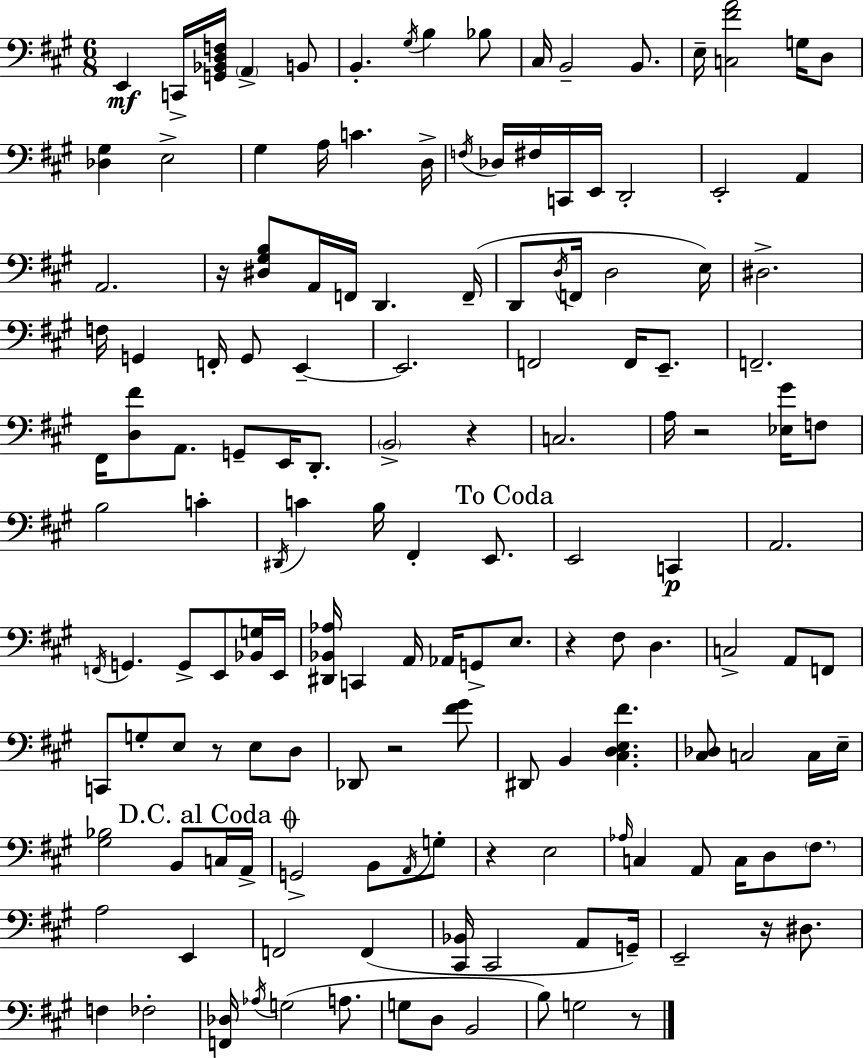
{
  \clef bass
  \numericTimeSignature
  \time 6/8
  \key a \major
  e,4\mf c,16-> <g, bes, d f>16 \parenthesize a,4-> b,8 | b,4.-. \acciaccatura { gis16 } b4 bes8 | cis16 b,2-- b,8. | e16-- <c fis' a'>2 g16 d8 | \break <des gis>4 e2-> | gis4 a16 c'4. d16-> | \acciaccatura { f16 } des16 fis16 c,16 e,16 d,2-. | e,2-. a,4 | \break a,2. | r16 <dis gis b>8 a,16 f,16 d,4. f,16--( | d,8 \acciaccatura { d16 } f,16 d2 e16) | dis2.-> | \break f16 g,4 f,16-. g,8 e,4--~ | e,2. | f,2 f,16 e,8.-- | f,2.-- | \break fis,16 <d fis'>8 a,8. g,8-- e,16 d,8.-. | \parenthesize b,2-> r4 | c2. | a16 r2 <ees gis'>16 f8 | \break b2 c'4-. | \acciaccatura { dis,16 } c'4 b16 fis,4-. e,8. | \once \override Score.RehearsalMark.break-visibility = #begin-of-line-invisible \once \override Score.RehearsalMark.self-alignment-X = #RIGHT \mark "To Coda" e,2 c,4\p | a,2. | \break \acciaccatura { f,16 } g,4. g,8-> e,8 <bes, g>16 e,16 | <dis, bes, aes>16 c,4 a,16 aes,16 g,8-> e8. | r4 fis8 d4. | c2-> a,8 f,8 | \break c,8 g8-. e8 r8 e8 d8 | des,8 r2 <fis' gis'>8 | dis,8 b,4 <cis d e fis'>4. | <cis des>8 c2 c16 e16-- | \break <gis bes>2 b,8 c16 a,16-> | \once \override Score.RehearsalMark.break-visibility = #begin-of-line-invisible \once \override Score.RehearsalMark.self-alignment-X = #RIGHT \mark "D.C. al Coda" <>^\markup { \musicglyph "scripts.coda" } g,2-> b,8 \acciaccatura { a,16 } g8-. | r4 e2 | \grace { aes16 } c4 a,8 c16 d8 \parenthesize fis8. | \break a2 e,4 | f,2 f,4( | <cis, bes,>16 cis,2 a,8 g,16--) | e,2-- r16 dis8. | \break f4 fes2-. | <f, des>16 \acciaccatura { aes16 } g2( a8. | g8 d8 b,2 | b8) g2 r8 | \break \bar "|."
}